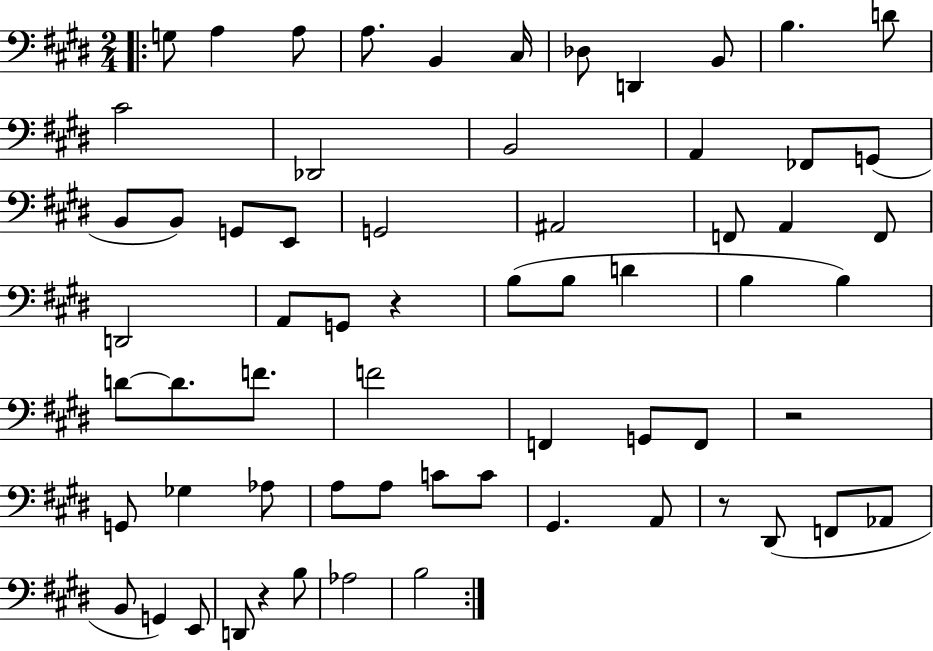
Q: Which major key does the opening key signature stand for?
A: E major